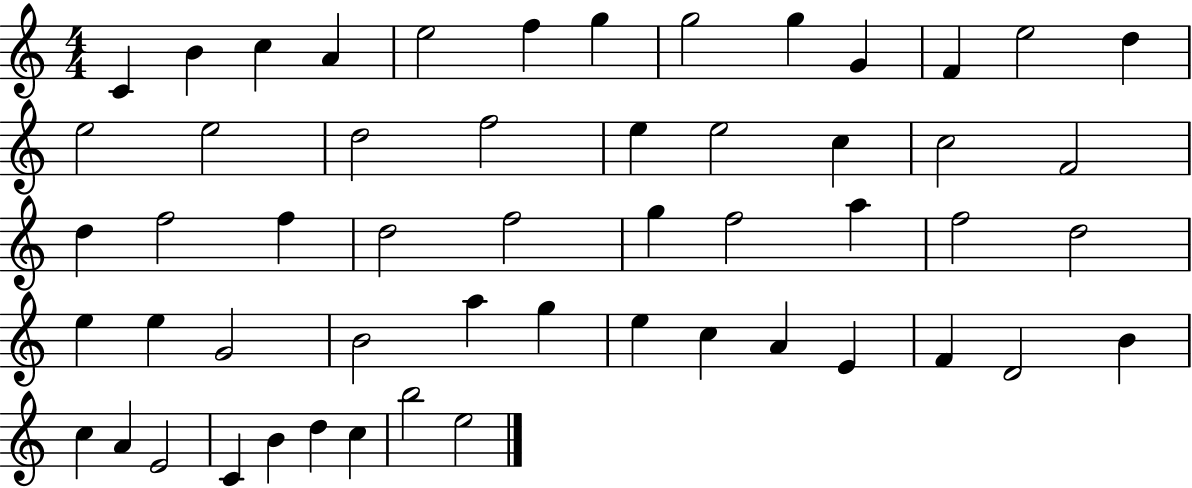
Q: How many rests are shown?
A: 0